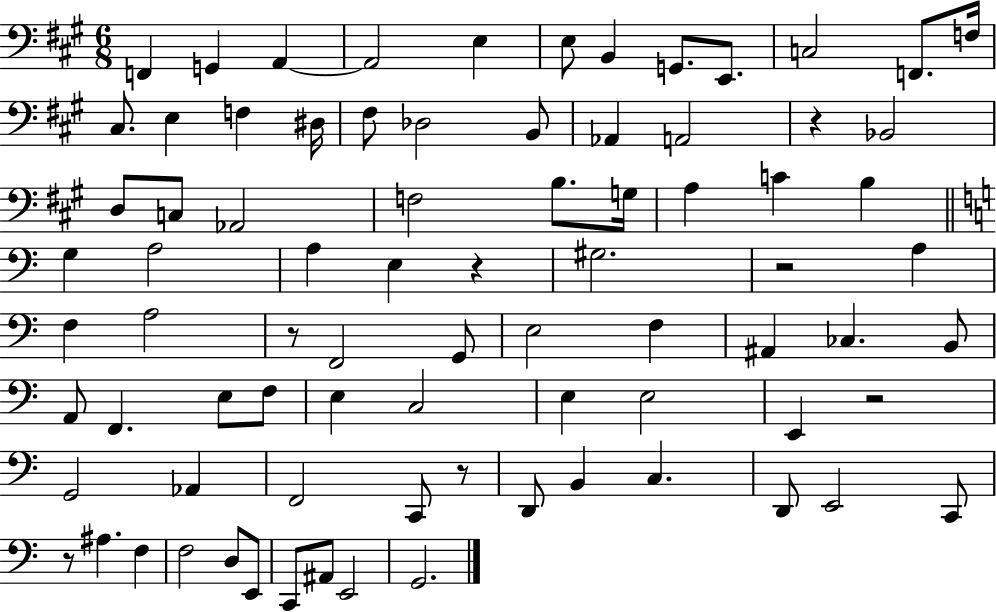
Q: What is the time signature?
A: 6/8